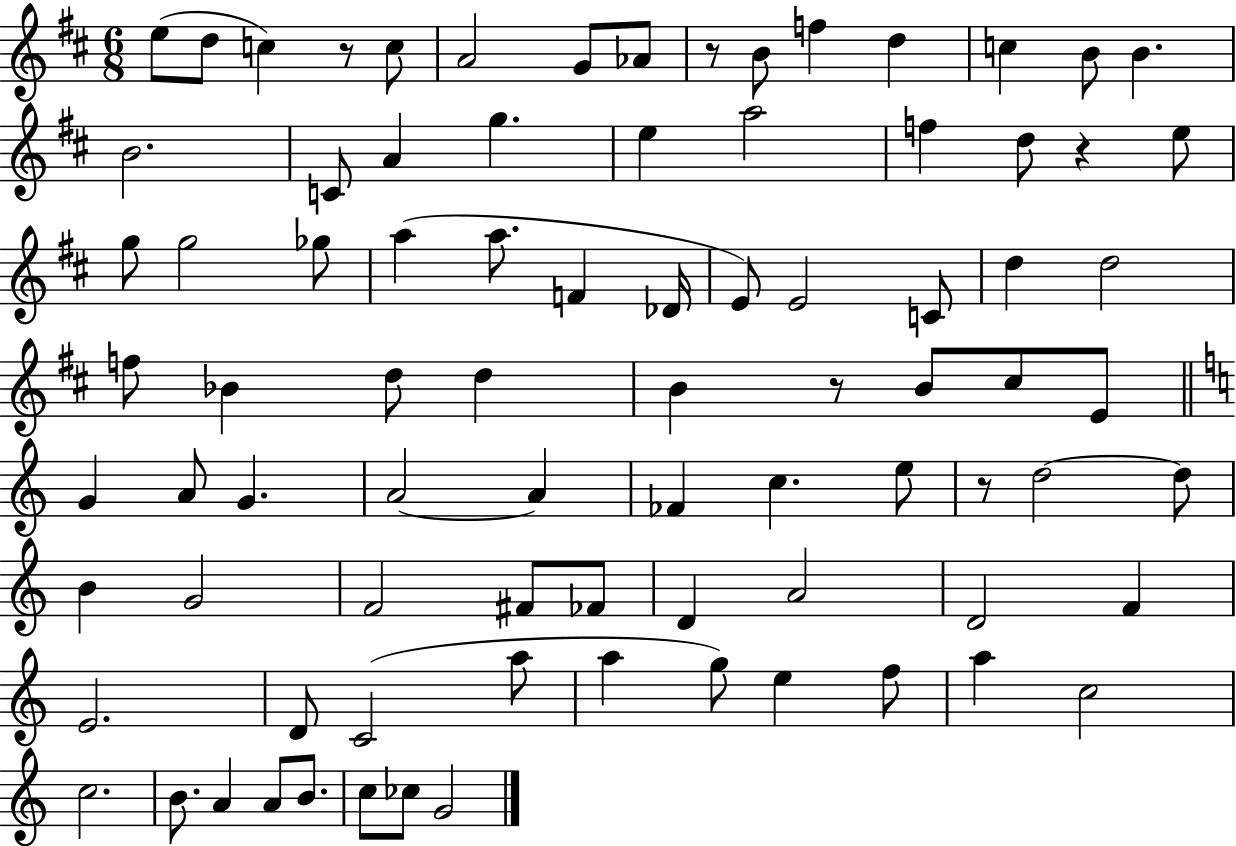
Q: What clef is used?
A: treble